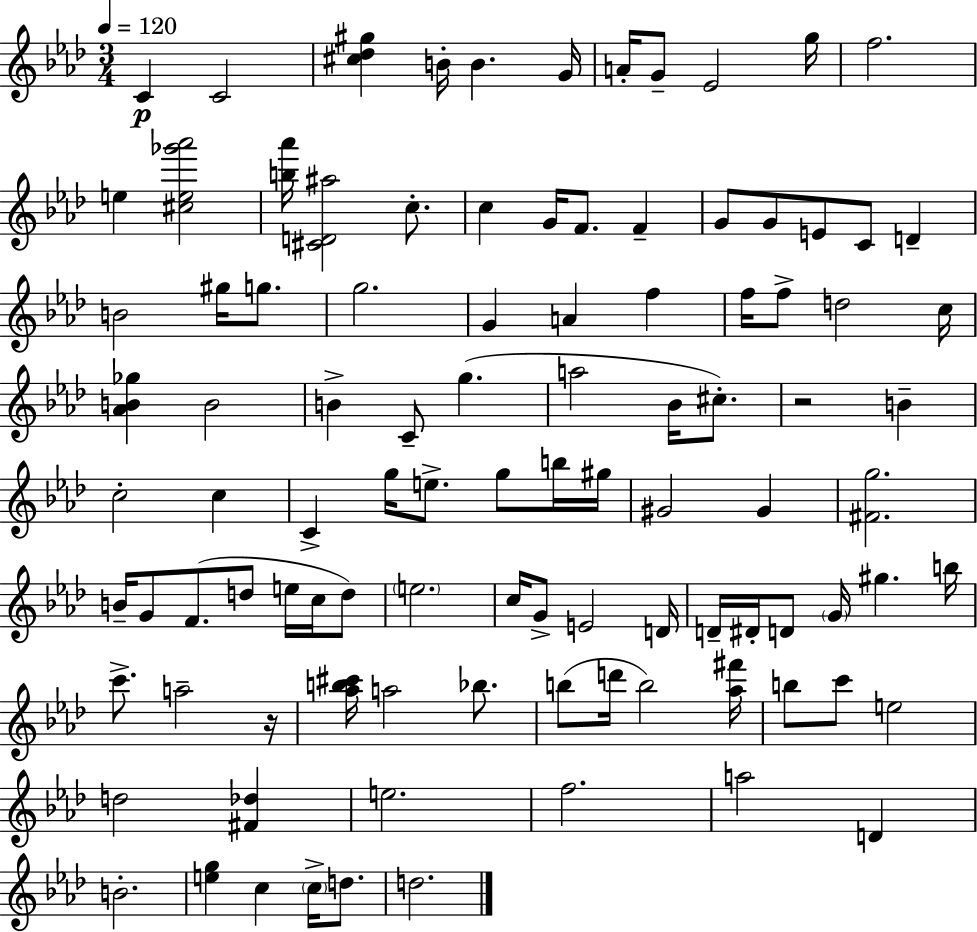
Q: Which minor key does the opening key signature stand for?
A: F minor